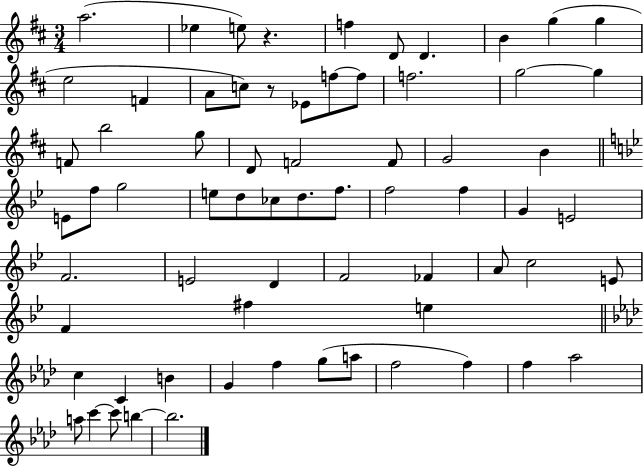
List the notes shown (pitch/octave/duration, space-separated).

A5/h. Eb5/q E5/e R/q. F5/q D4/e D4/q. B4/q G5/q G5/q E5/h F4/q A4/e C5/e R/e Eb4/e F5/e F5/e F5/h. G5/h G5/q F4/e B5/h G5/e D4/e F4/h F4/e G4/h B4/q E4/e F5/e G5/h E5/e D5/e Cb5/e D5/e. F5/e. F5/h F5/q G4/q E4/h F4/h. E4/h D4/q F4/h Fb4/q A4/e C5/h E4/e F4/q F#5/q E5/q C5/q C4/q B4/q G4/q F5/q G5/e A5/e F5/h F5/q F5/q Ab5/h A5/e C6/q C6/e B5/q B5/h.